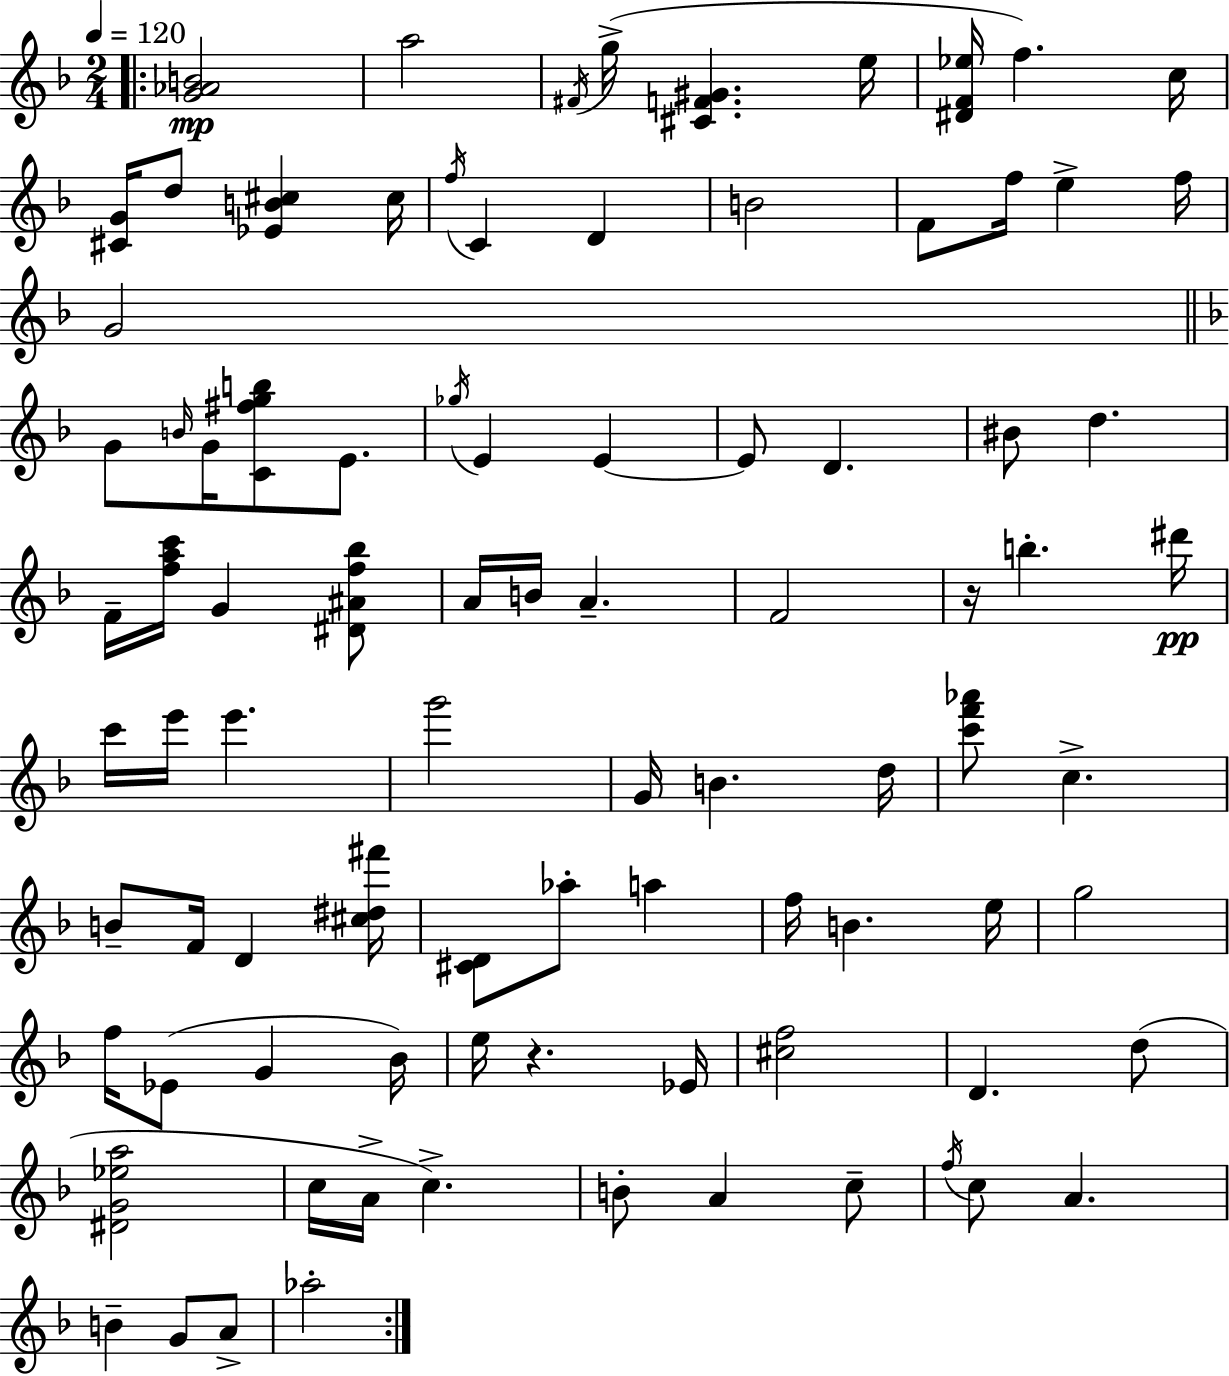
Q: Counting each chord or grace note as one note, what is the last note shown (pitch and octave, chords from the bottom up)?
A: Ab5